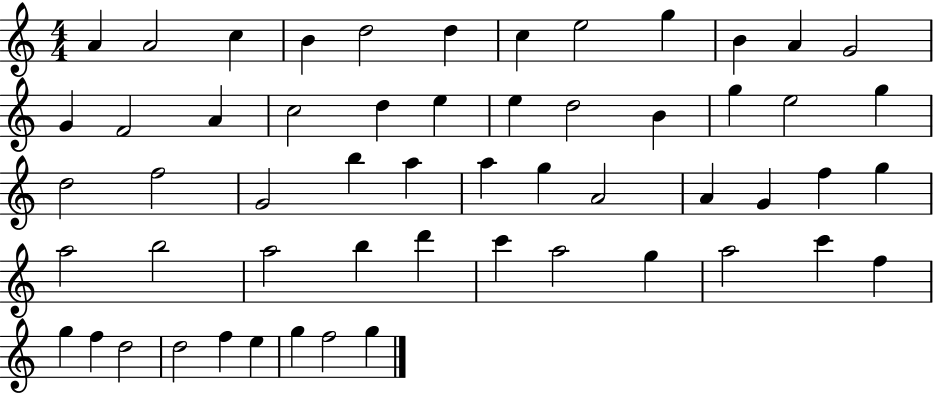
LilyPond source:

{
  \clef treble
  \numericTimeSignature
  \time 4/4
  \key c \major
  a'4 a'2 c''4 | b'4 d''2 d''4 | c''4 e''2 g''4 | b'4 a'4 g'2 | \break g'4 f'2 a'4 | c''2 d''4 e''4 | e''4 d''2 b'4 | g''4 e''2 g''4 | \break d''2 f''2 | g'2 b''4 a''4 | a''4 g''4 a'2 | a'4 g'4 f''4 g''4 | \break a''2 b''2 | a''2 b''4 d'''4 | c'''4 a''2 g''4 | a''2 c'''4 f''4 | \break g''4 f''4 d''2 | d''2 f''4 e''4 | g''4 f''2 g''4 | \bar "|."
}